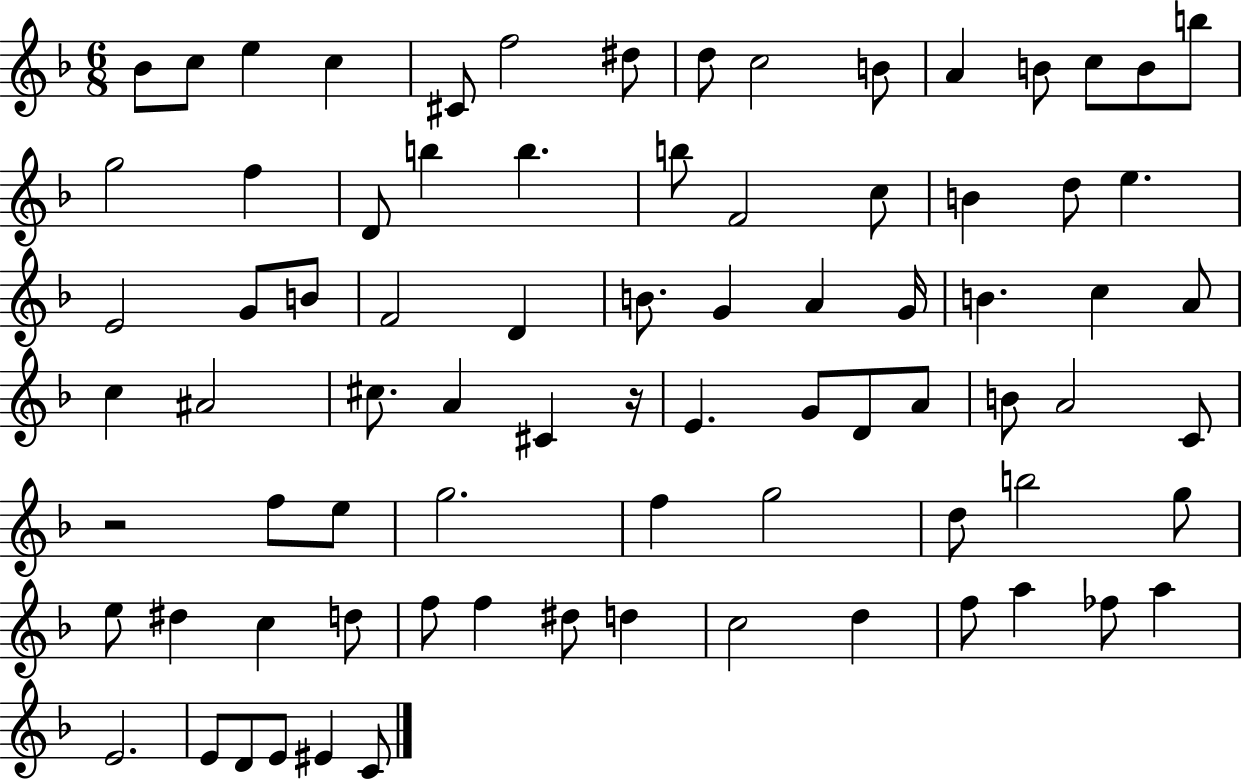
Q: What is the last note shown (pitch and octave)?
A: C4